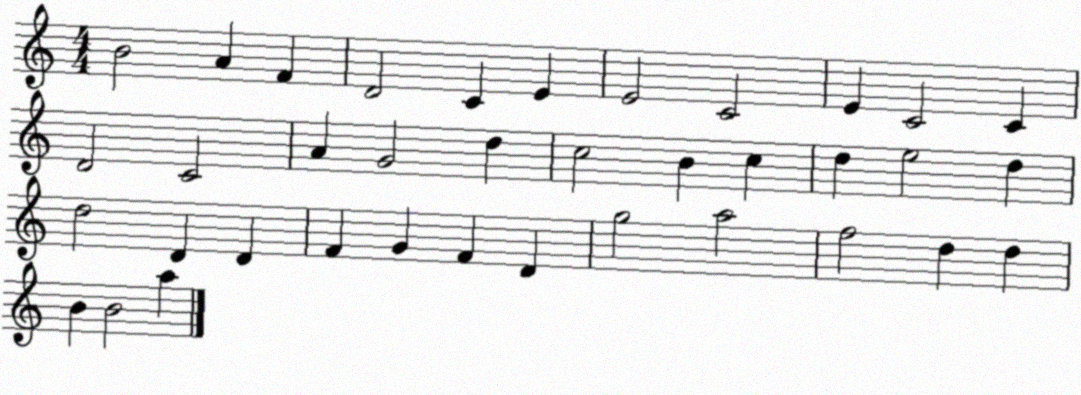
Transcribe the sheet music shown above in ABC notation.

X:1
T:
M:4/4
L:1/8
K:C
B4 A2 F2 | D4 C2 E2 | E4 C4 | E2 C4 C2 |
D4 C4 | A2 G4 d2 | c4 B2 c2 | d2 e4 d2 |
d4 D2 D2 | F2 G2 F2 D2 | g4 a4 | f4 d2 d2 |
B2 B4 a2 |]